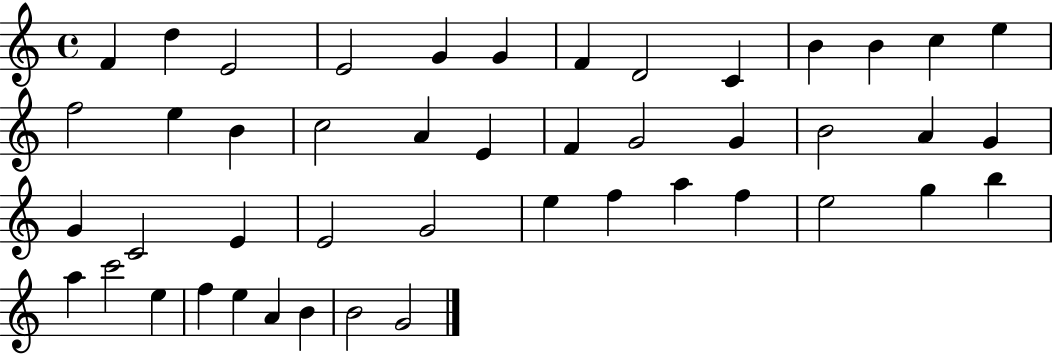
X:1
T:
M:C
L:1/8
K:C
F2 d2 E4 | E4 G2 G2 | F2 D4 C2 | B2 B2 c2 e2 |
f4 e2 B2 | c4 A2 E2 | F2 G4 G2 | B4 A2 G2 |
G2 C4 E2 | E4 G4 | e2 f2 a2 f2 | e4 g2 b2 |
a2 c'4 e2 | f2 e2 A2 B2 | B4 G4 |]